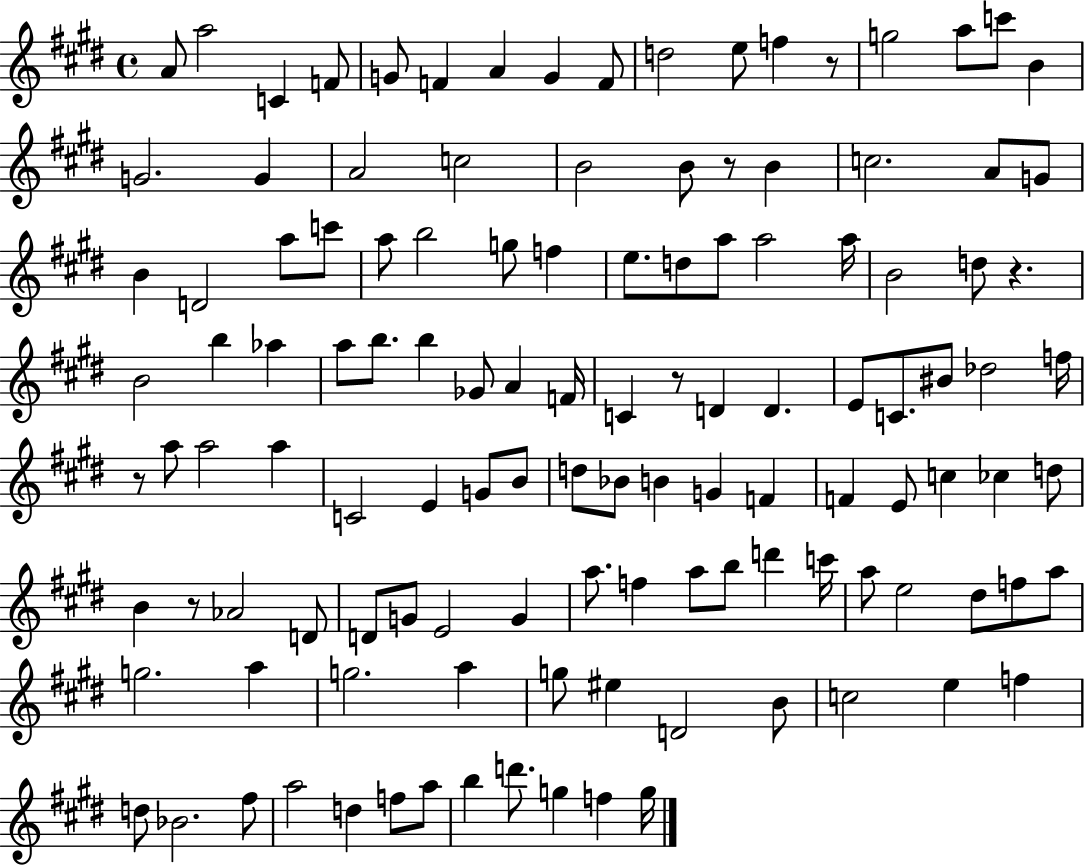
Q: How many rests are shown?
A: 6